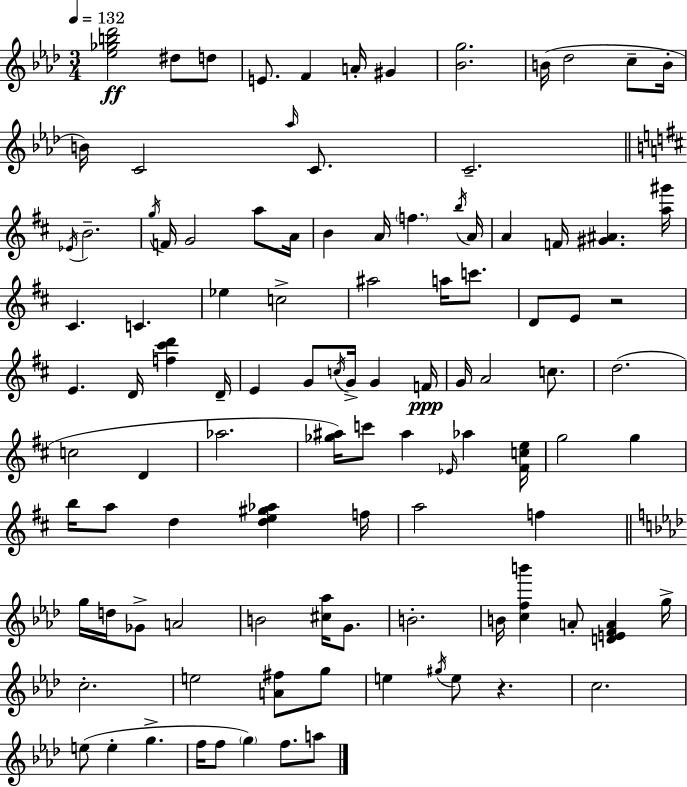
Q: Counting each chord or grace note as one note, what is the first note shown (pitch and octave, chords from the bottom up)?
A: [Eb5,Gb5,B5,Db6]